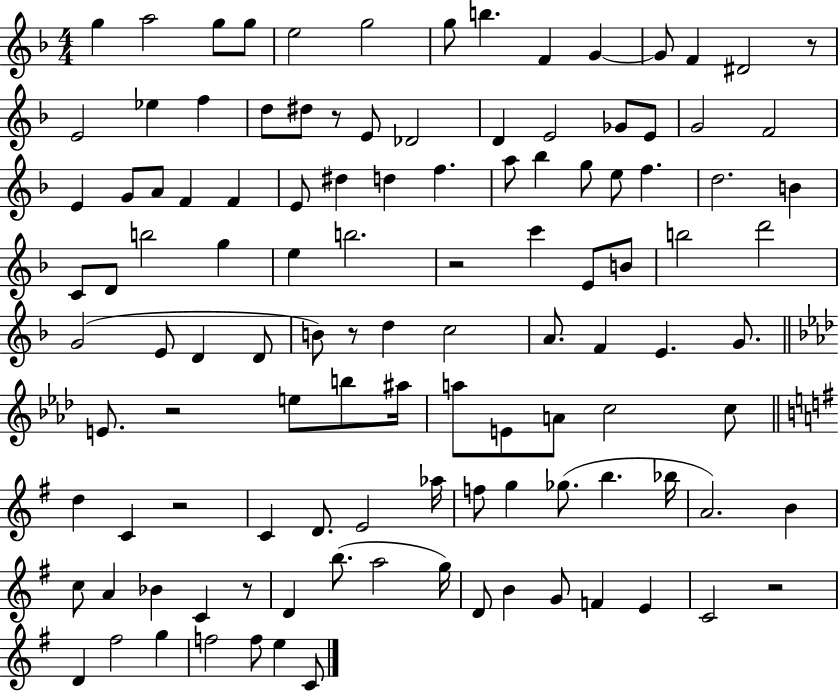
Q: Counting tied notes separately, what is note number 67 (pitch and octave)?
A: B5